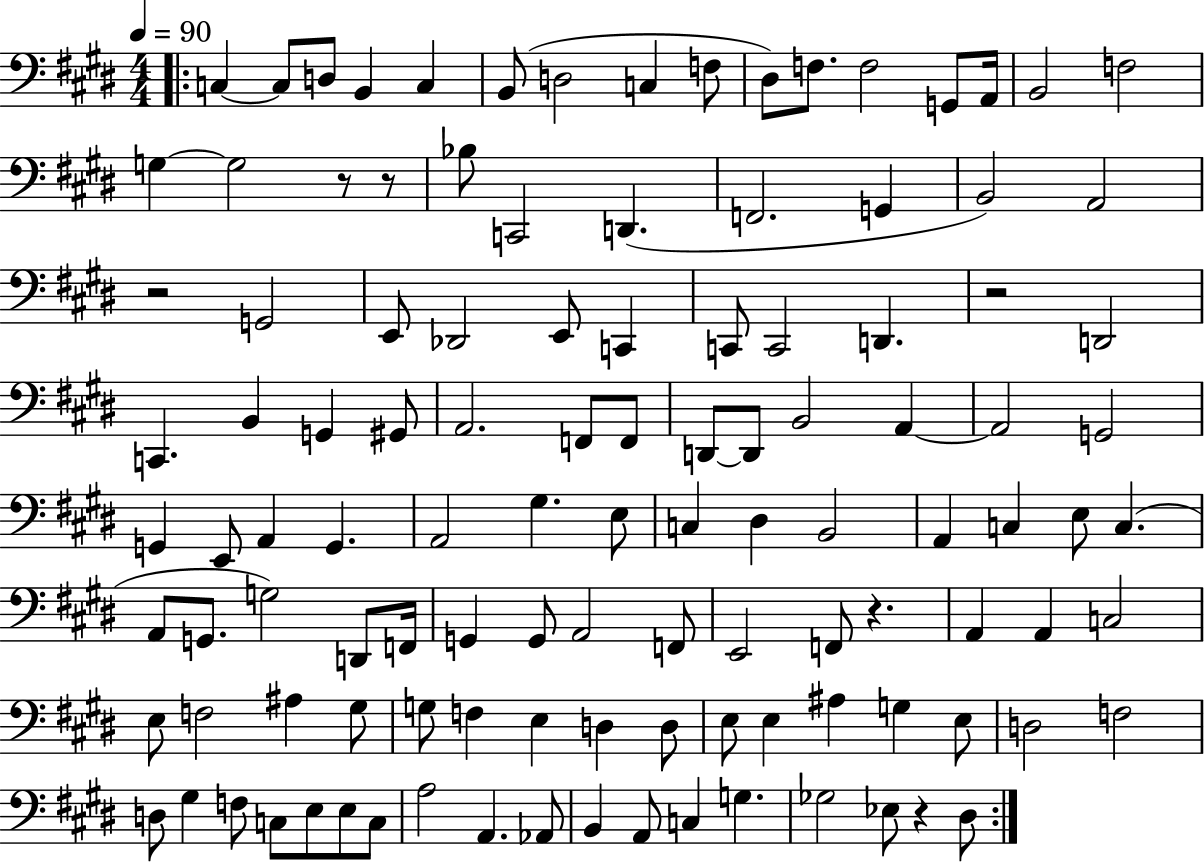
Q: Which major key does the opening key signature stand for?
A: E major